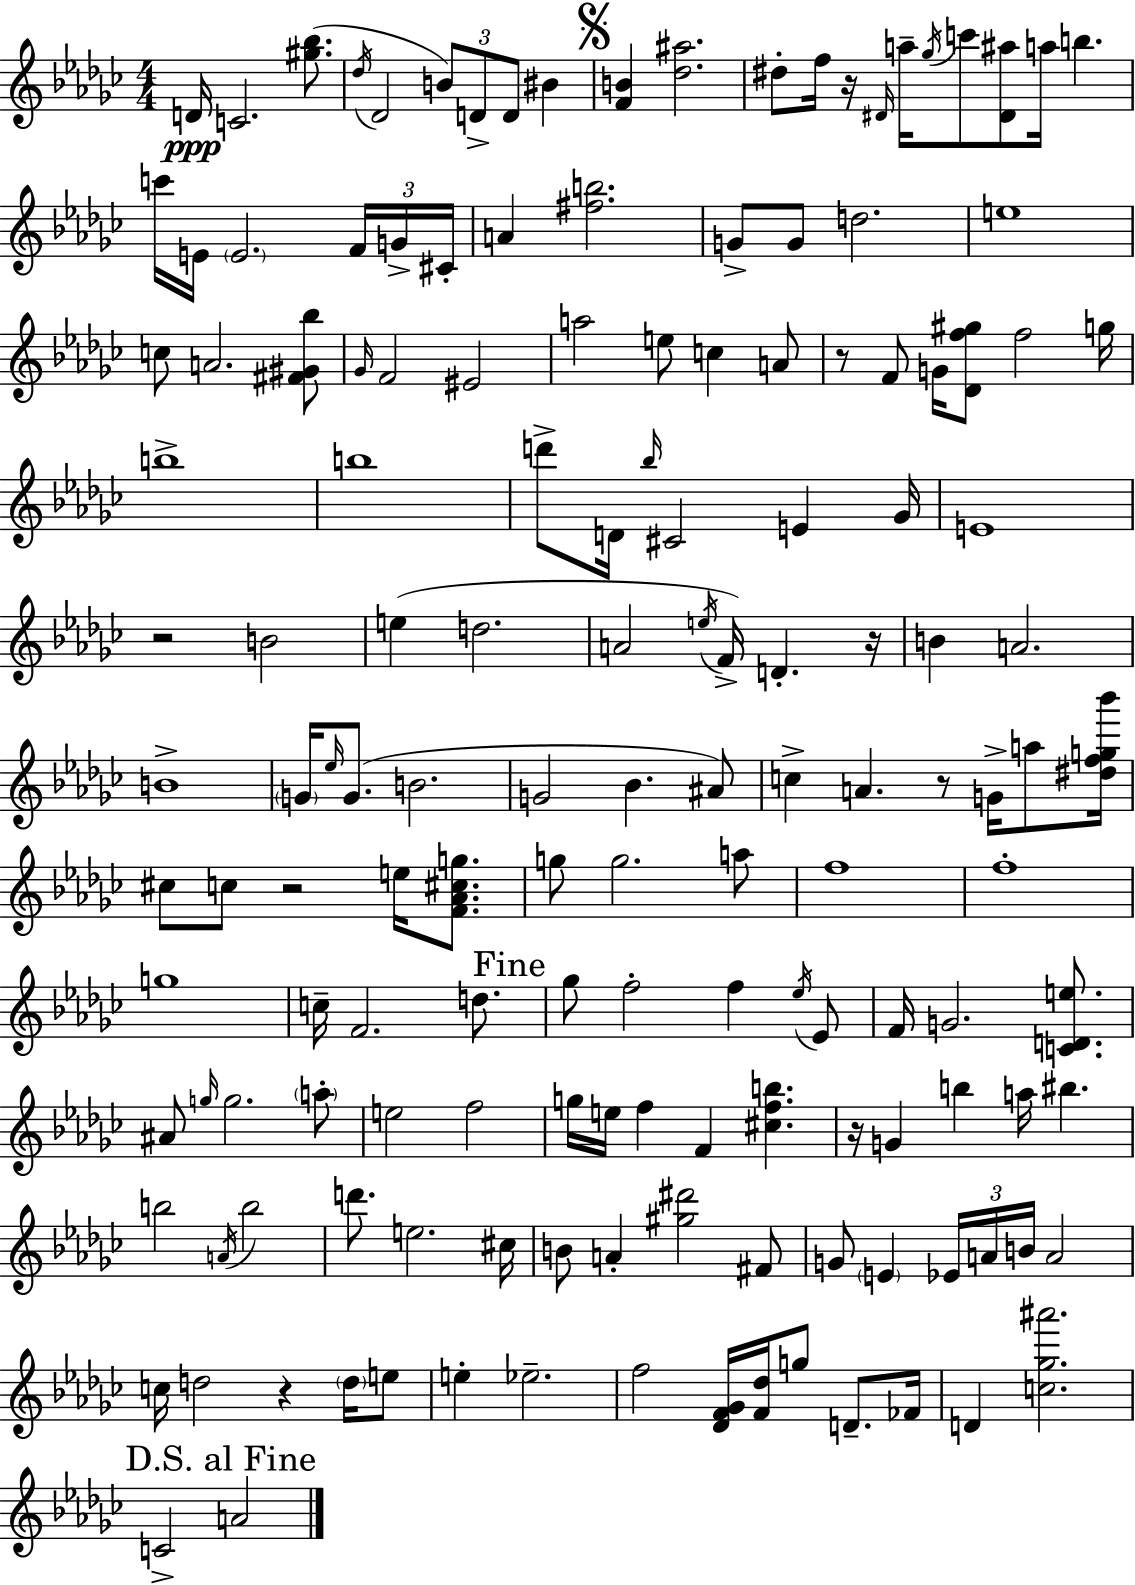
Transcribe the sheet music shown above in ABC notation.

X:1
T:
M:4/4
L:1/8
K:Ebm
!ppp!=D/2 =C6 ([^gb]3/2 | {/d/2} D4 (3=B) !accent!=D =D ^B2 !segno!| [F=B]2 [d^a]6 | .^d f/2 z/2 {^D/2} !tenuto!=a/2 {/g/2} =c' [^D^a] =a/2 =b3 |
=c'/2 =E/2 =E6 (3F/2 !accent!=G/2 .^C/2 | =A2 [^f=b]6 | !accent!=G =G =d6 | =e8 |
=c =A6 [^F^Gb] | {G/2} F4 ^E4 | =a4 =e =c2 =A | z F =G/2 [Df^g] f4 =g/2 |
!accent!=b8 | =b8 | !accent!=d' =D/2 {b/2} ^C4 =E2 G/2 | =E8 |
z4 =B4 | (=e2 =d6 | =A4 {/=e/2} !accent!F/2) .=D3 z/2 | =B2 =A6 |
!accent!=B8 | =G/2 {e/2} (=G3/2 =B6 | =G4 B3 ^A) | !accent!=c2 =A3 z !accent!=G/2 =a [^df=gb']/2 |
^c =c z4 =e/2 [FA^c=g]3/2 | =g =g6 =a | f8 | .f8 |
=g8 | !tenuto!=c/2 F6 =d3/2 "^Fine"| g .f4 f2 {/e/2} E | F/2 =G6 [=C=D=e]3/2 |
^A {=g/2} =g6 .=a | =e4 f4 | =g/2 =e/2 f2 F2 [^cf=b]3 | z/2 =G2 =b2 =a/2 ^b3 |
=b4 {/=A/2} =b4 | =d'3/2 =e6 ^c/2 | =B .=A2 [^g^d']4 ^F | =G =E2 (3_E/2 =A/2 =B/2 =A4 |
=c/2 =d4 z2 =d/2 =e | .=e2 !tenuto!_e6 | f4 [DFG]/2 [Fd]/2 =g !tenuto!=D3/2 _F/2 | =D2 [=cg^a']6 |
!accent!=C4 =A4 "^D.S. al Fine"|]